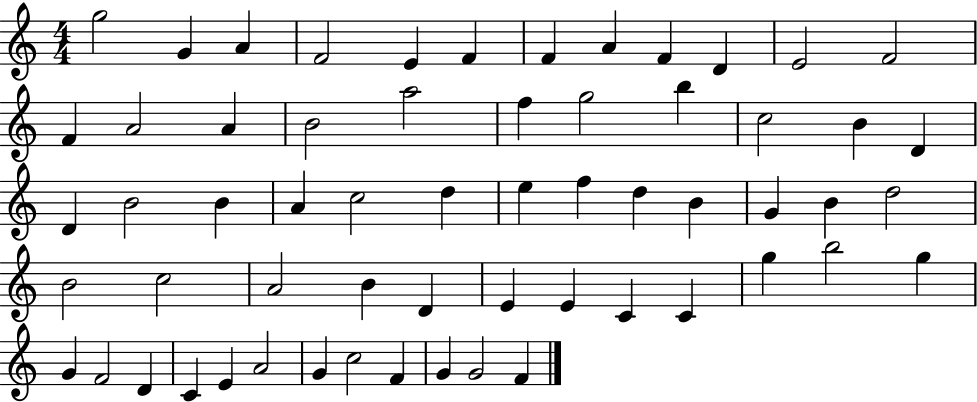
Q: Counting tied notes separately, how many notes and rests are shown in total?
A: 60